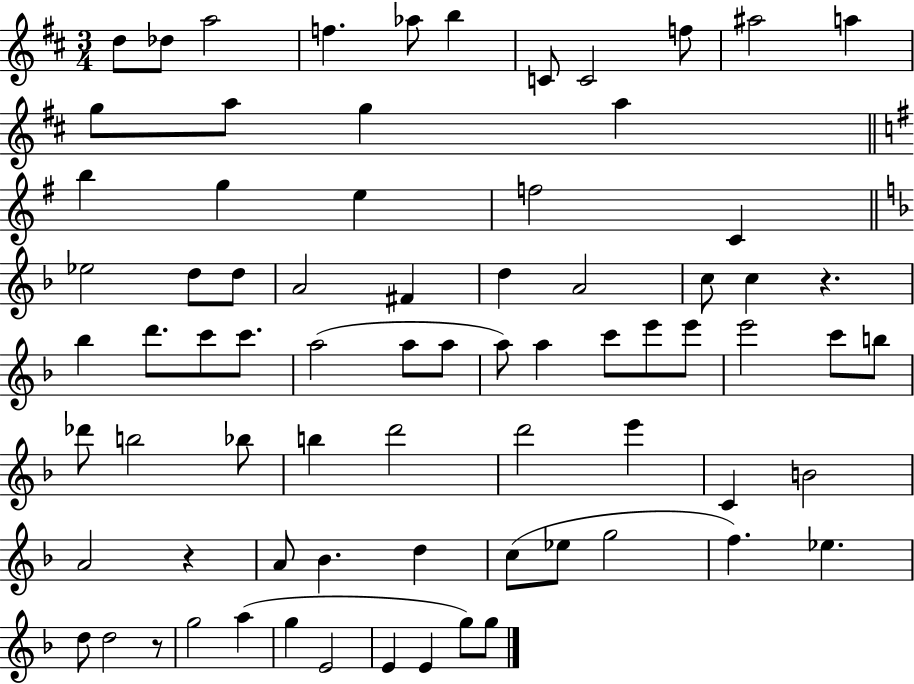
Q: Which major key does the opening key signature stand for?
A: D major